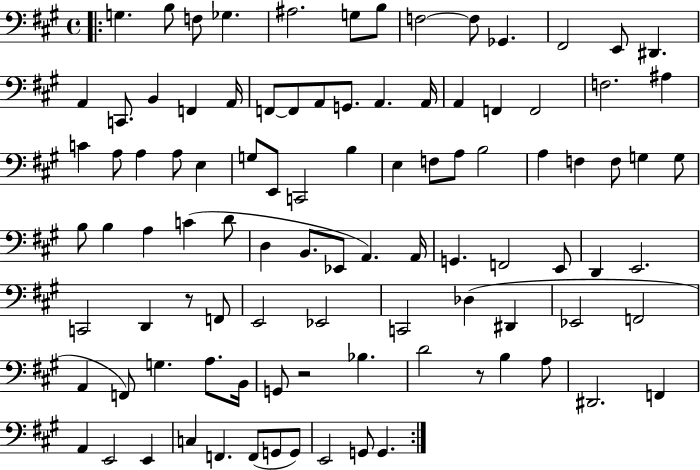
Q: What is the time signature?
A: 4/4